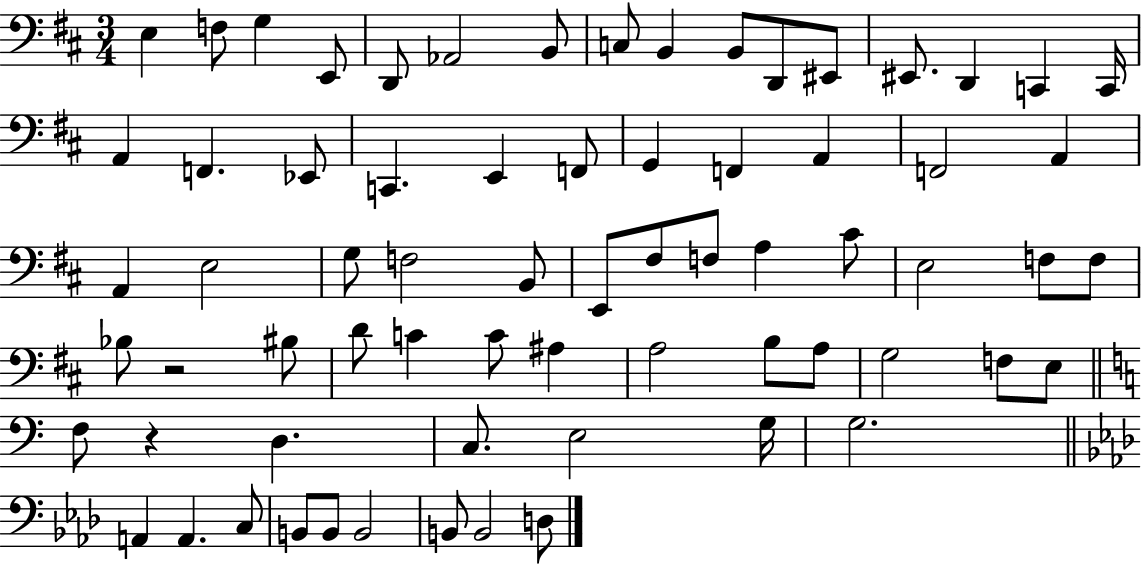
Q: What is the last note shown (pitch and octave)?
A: D3